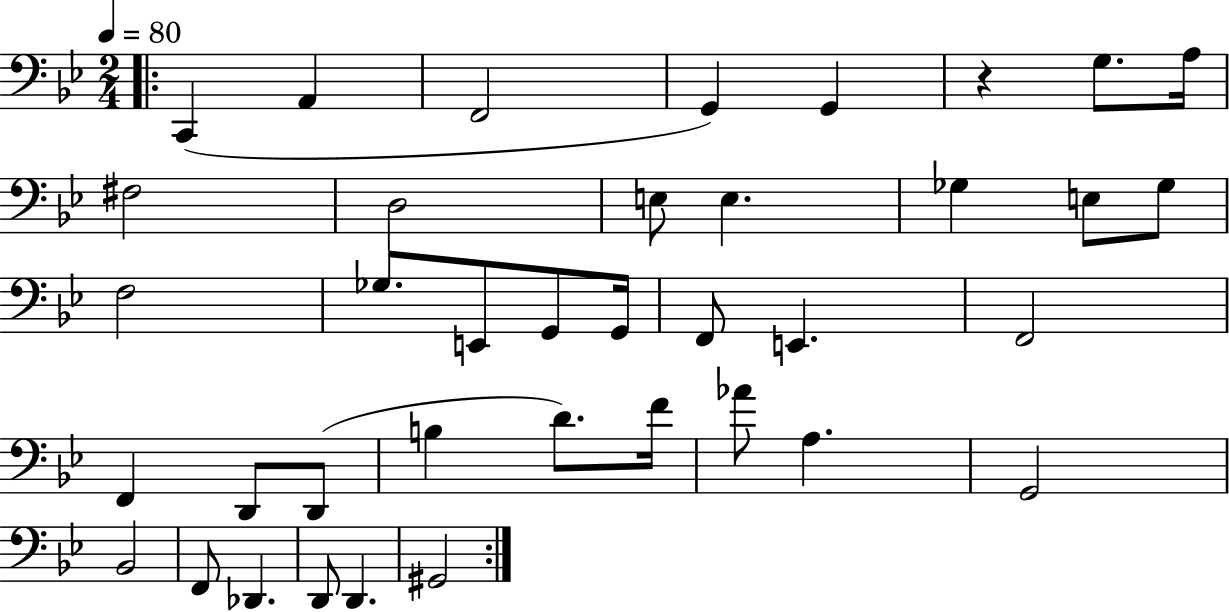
X:1
T:
M:2/4
L:1/8
Q:1/4=80
K:Bb clef=bass
|: (C,,2 A,,2 | F,,4 | G,,2) G,,2 | z2 G,3/2 A,/2 |
^F,4 | D,4 | =E, =E,3 | _G,2 =E, _G, |
F,4 | _G,3/2 =E,, =G,, =G,,/2 | F,, =E,,3 | F,,4 |
F,,2 D,, (D,, | =B,2 D3/2) F/2 | _A =A,3 | G,,4 |
B,,4 | F,, _D,,3 | D,, D,,3 | ^G,,4 :|